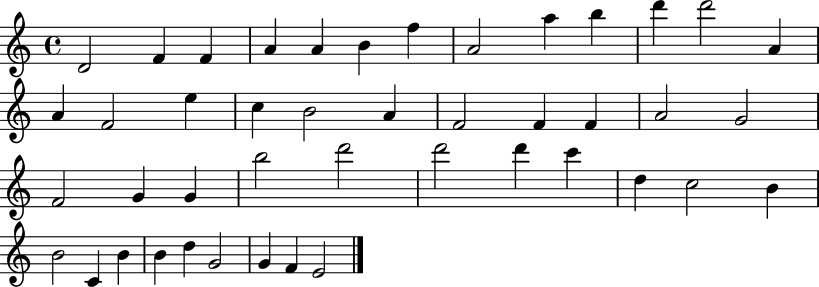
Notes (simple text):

D4/h F4/q F4/q A4/q A4/q B4/q F5/q A4/h A5/q B5/q D6/q D6/h A4/q A4/q F4/h E5/q C5/q B4/h A4/q F4/h F4/q F4/q A4/h G4/h F4/h G4/q G4/q B5/h D6/h D6/h D6/q C6/q D5/q C5/h B4/q B4/h C4/q B4/q B4/q D5/q G4/h G4/q F4/q E4/h